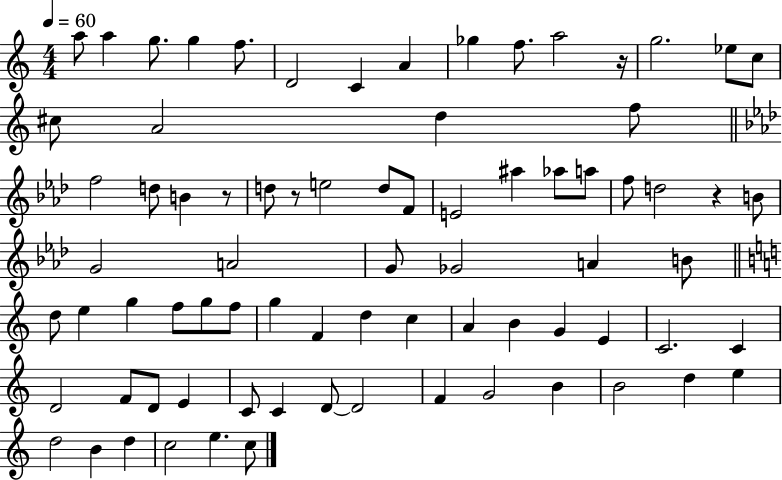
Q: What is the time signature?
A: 4/4